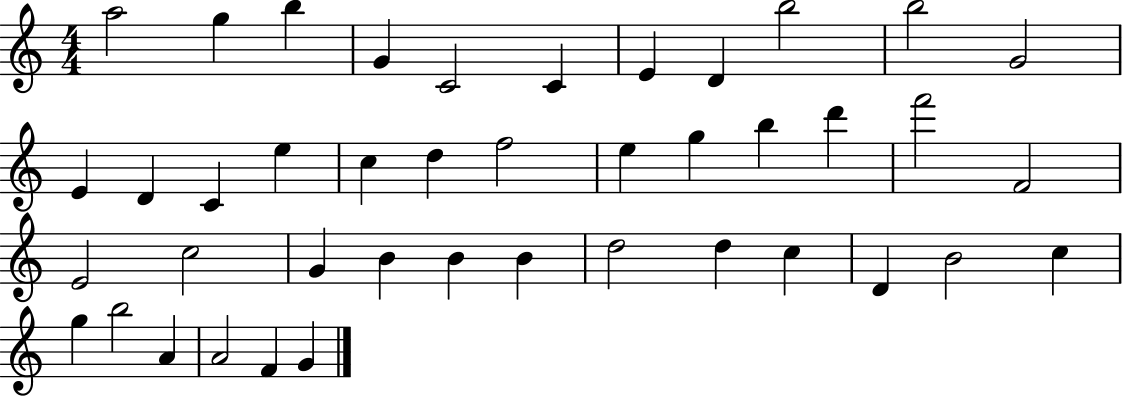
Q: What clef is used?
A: treble